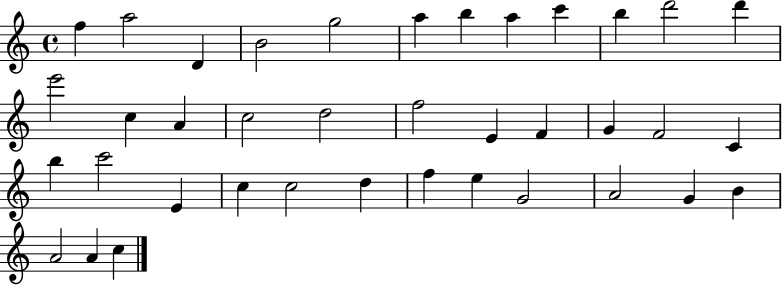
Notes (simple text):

F5/q A5/h D4/q B4/h G5/h A5/q B5/q A5/q C6/q B5/q D6/h D6/q E6/h C5/q A4/q C5/h D5/h F5/h E4/q F4/q G4/q F4/h C4/q B5/q C6/h E4/q C5/q C5/h D5/q F5/q E5/q G4/h A4/h G4/q B4/q A4/h A4/q C5/q